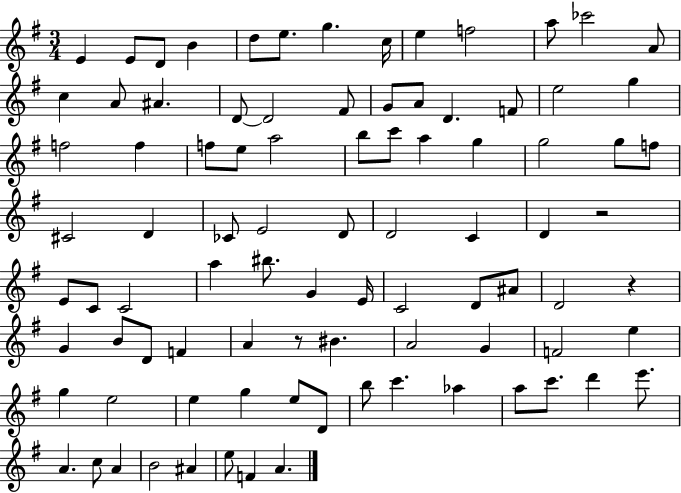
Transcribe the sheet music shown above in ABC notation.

X:1
T:
M:3/4
L:1/8
K:G
E2 E D B2 | d e3/2 g3 c/2 | e2 =f4 | a _c'4 A |
c2 A ^A3 | D- D4 F | G A D3 =F | e4 g2 |
=f4 =f2 | =f e a4 | b c' a2 g2 | g4 g =f |
^C4 D2 | _C E4 D | D4 C2 | D2 z4 |
E C C4 | a2 ^b3/2 G2 E/2 | C4 D ^A | D4 z2 |
G2 B D =F2 | A2 z ^B3 | A4 G2 | =F4 e2 |
g2 e4 | e2 g2 e D | b c'3 _a2 | a c'3/2 d'2 e'3/2 |
A3 c A2 | B4 ^A2 | e =F2 A3 |]